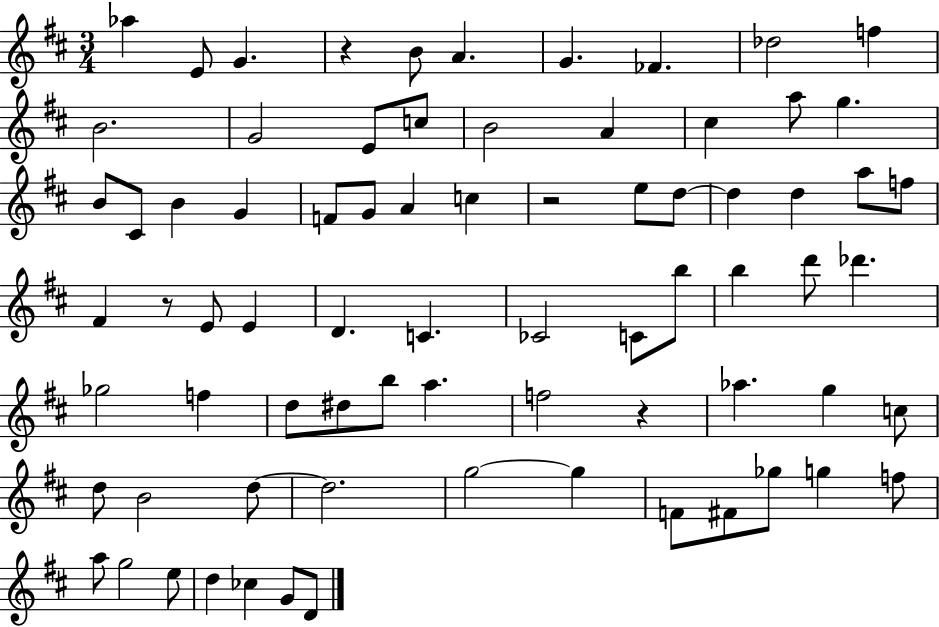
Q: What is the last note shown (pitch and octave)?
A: D4